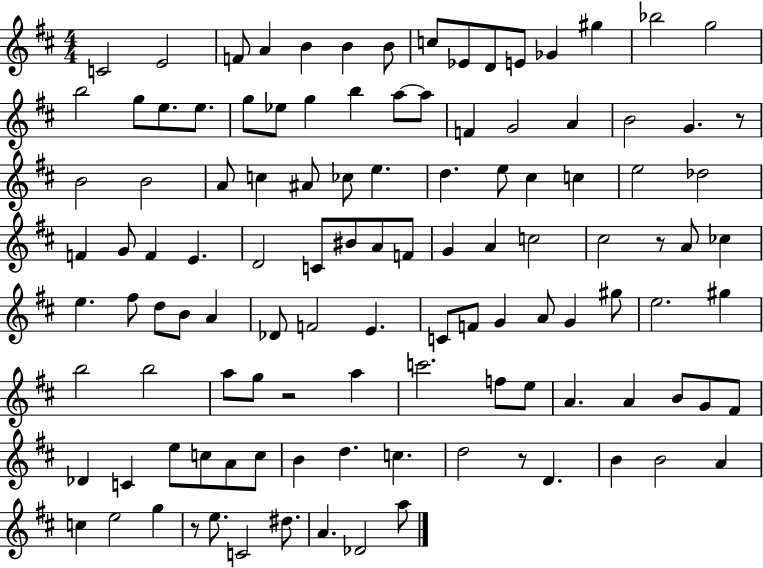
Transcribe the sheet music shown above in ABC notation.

X:1
T:
M:4/4
L:1/8
K:D
=C4 E4 | =F A2 B2 B2 B | =c _E D =E _G2 ^g2 | _b4 g4 |
b4 g e3/2 e3/2 | g _e g2 b2 a- a | =F2 G4 A2 | B4 G3 z |
B4 B4 | A =c2 ^A _c e3 | d3 e c2 =c2 | e4 _d4 |
=F2 G =F2 E3 | D4 =C ^B A =F | G2 A2 =c4 | c4 z A _c2 |
e3 f d B A2 | _D =F4 E3 | =C =F G2 A G2 ^g | e6 ^g2 |
b4 b4 | a g z4 a2 | =c'6 =f e | A3 A2 B G F |
_D2 =C2 e =c A =c | B2 d3 =c3 | d4 z D3 | B2 B4 A2 |
=c2 e4 g2 | z e3/2 =C4 ^d3/2 | A3 _D4 a |]